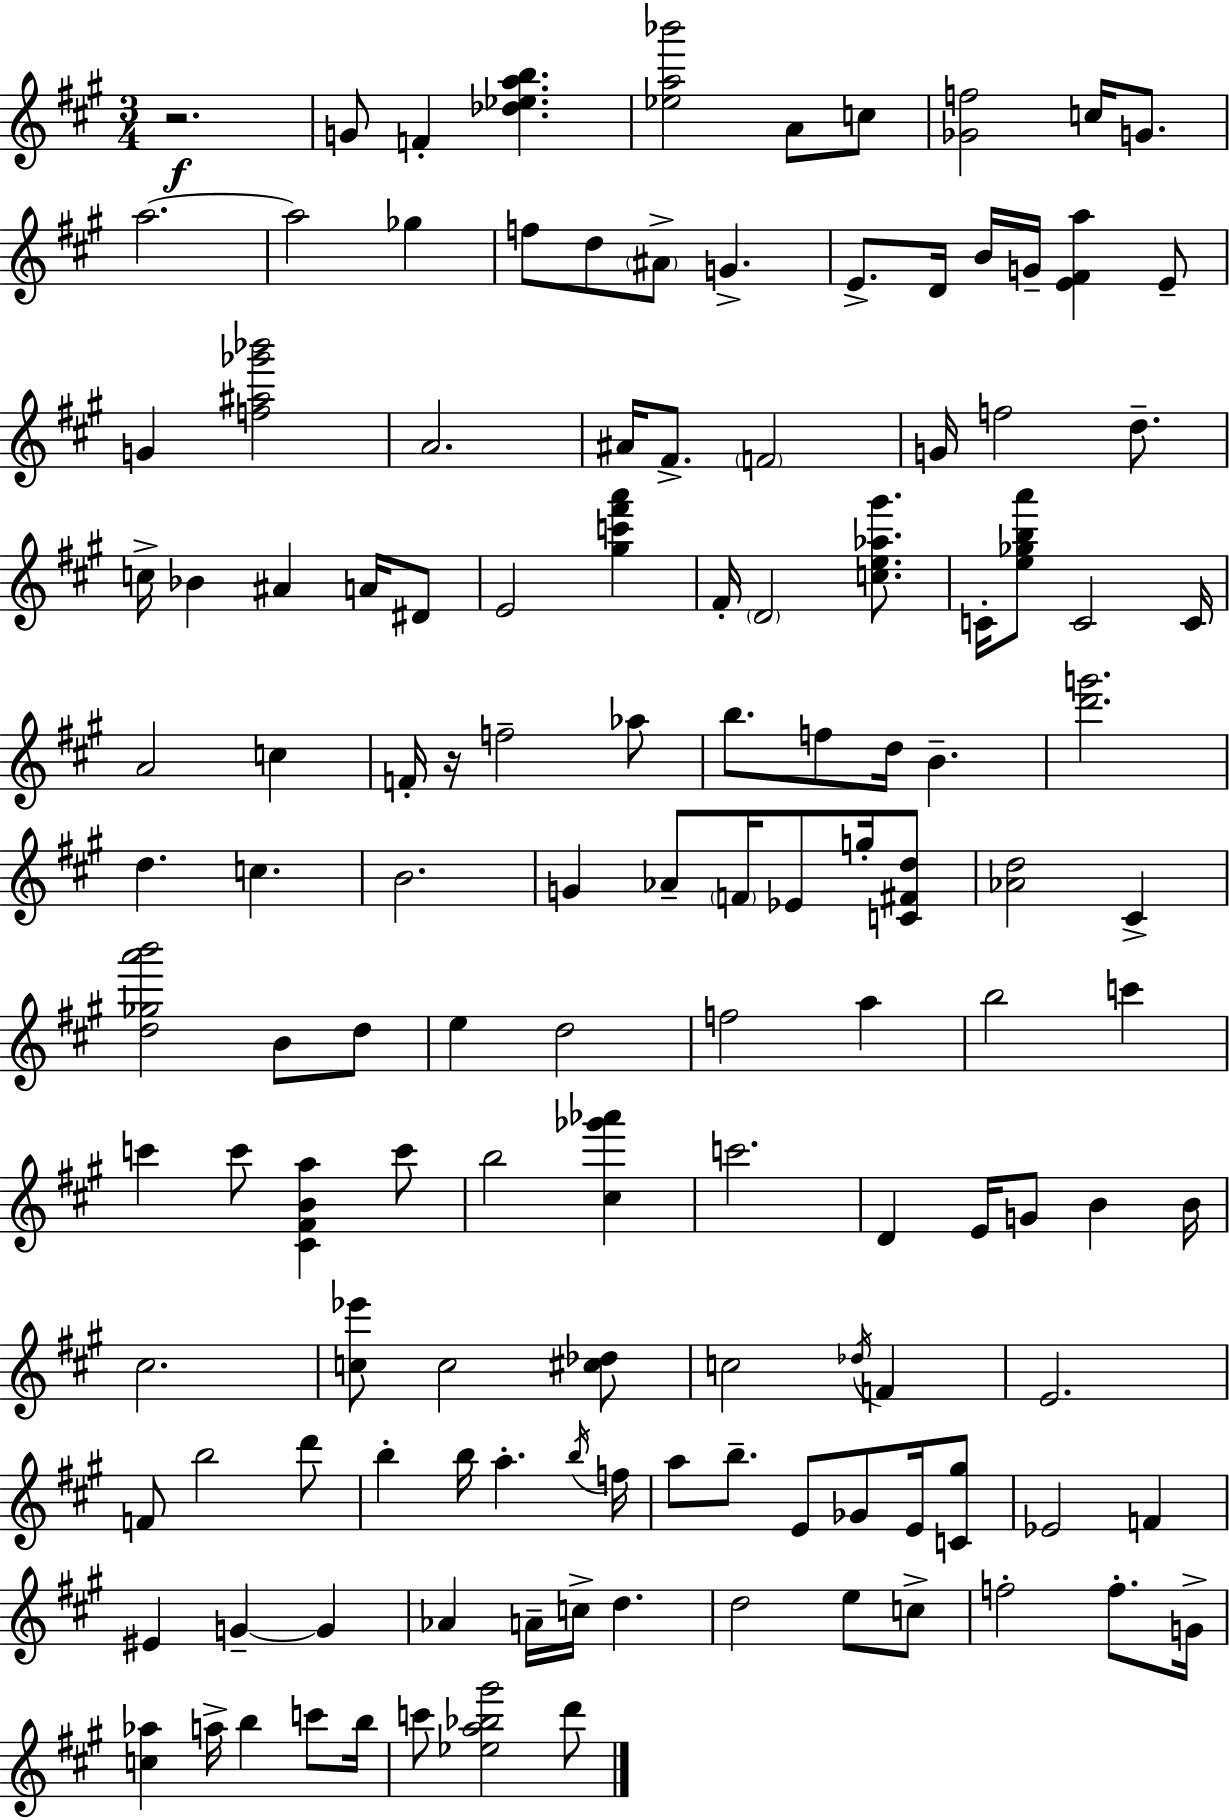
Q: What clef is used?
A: treble